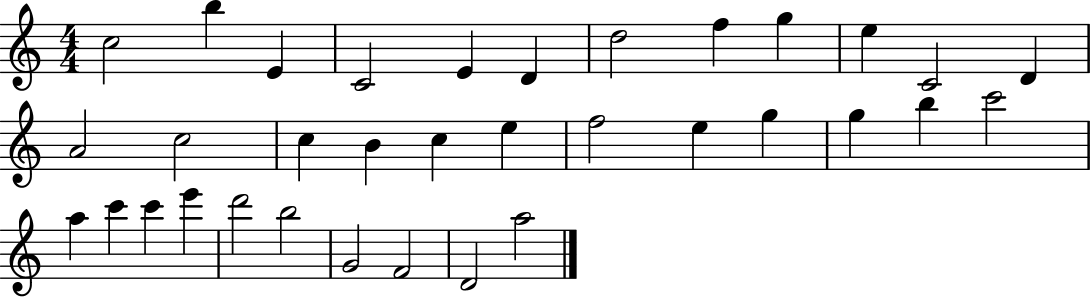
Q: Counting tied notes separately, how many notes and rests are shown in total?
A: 34